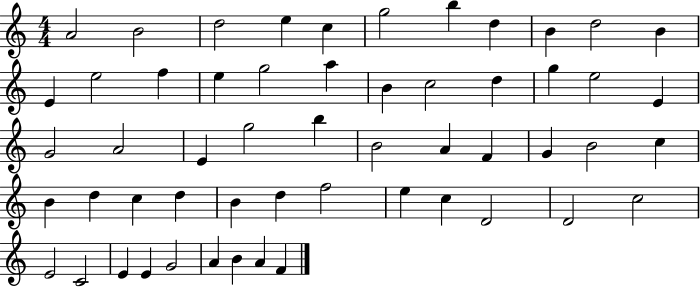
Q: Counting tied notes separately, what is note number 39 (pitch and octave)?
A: B4